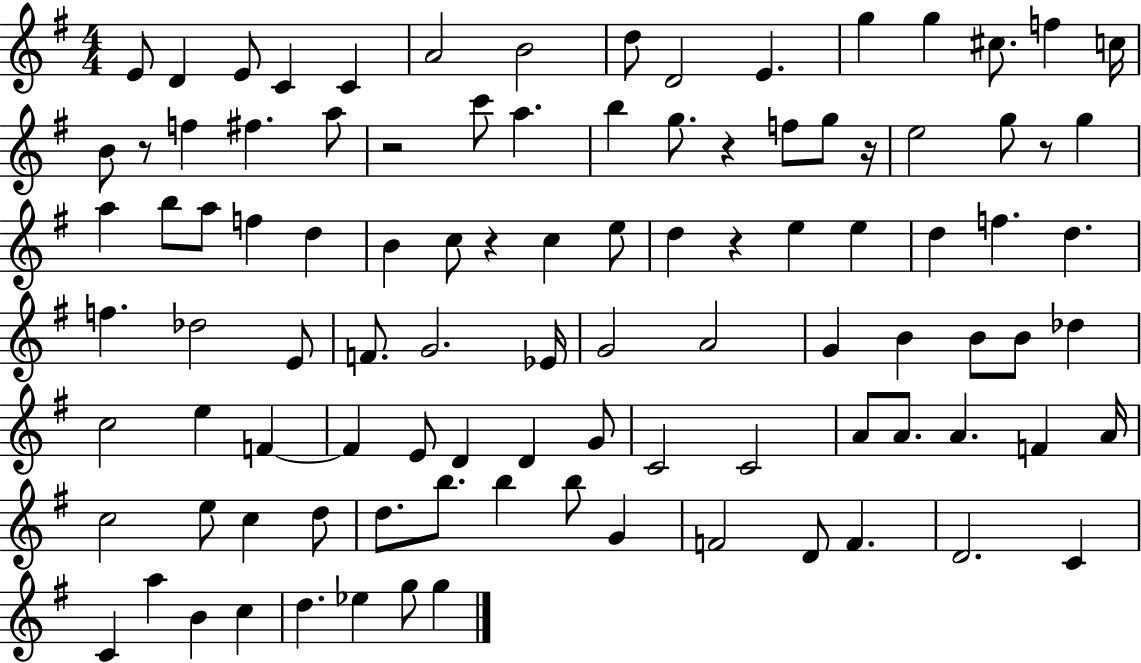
{
  \clef treble
  \numericTimeSignature
  \time 4/4
  \key g \major
  e'8 d'4 e'8 c'4 c'4 | a'2 b'2 | d''8 d'2 e'4. | g''4 g''4 cis''8. f''4 c''16 | \break b'8 r8 f''4 fis''4. a''8 | r2 c'''8 a''4. | b''4 g''8. r4 f''8 g''8 r16 | e''2 g''8 r8 g''4 | \break a''4 b''8 a''8 f''4 d''4 | b'4 c''8 r4 c''4 e''8 | d''4 r4 e''4 e''4 | d''4 f''4. d''4. | \break f''4. des''2 e'8 | f'8. g'2. ees'16 | g'2 a'2 | g'4 b'4 b'8 b'8 des''4 | \break c''2 e''4 f'4~ | f'4 e'8 d'4 d'4 g'8 | c'2 c'2 | a'8 a'8. a'4. f'4 a'16 | \break c''2 e''8 c''4 d''8 | d''8. b''8. b''4 b''8 g'4 | f'2 d'8 f'4. | d'2. c'4 | \break c'4 a''4 b'4 c''4 | d''4. ees''4 g''8 g''4 | \bar "|."
}